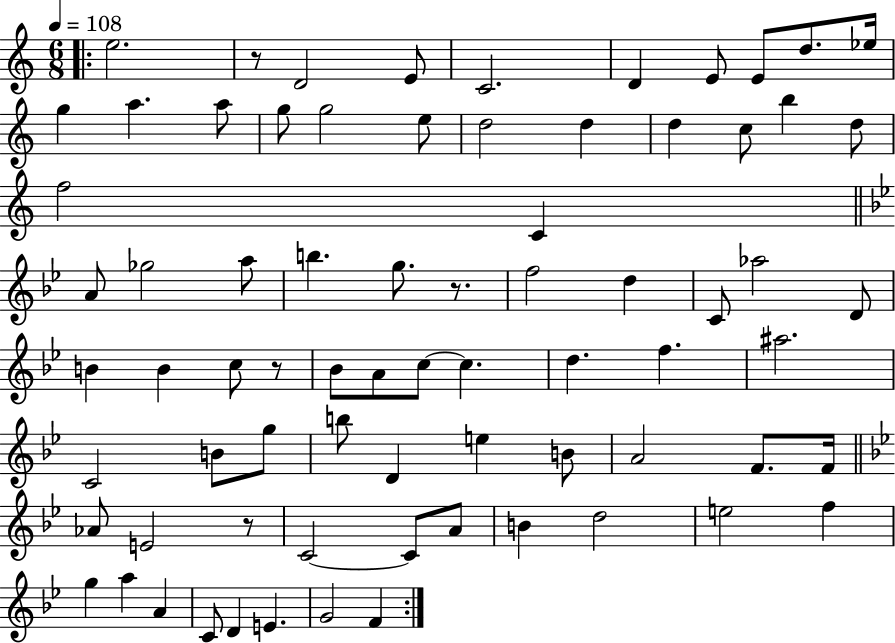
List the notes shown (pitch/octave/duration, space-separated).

E5/h. R/e D4/h E4/e C4/h. D4/q E4/e E4/e D5/e. Eb5/s G5/q A5/q. A5/e G5/e G5/h E5/e D5/h D5/q D5/q C5/e B5/q D5/e F5/h C4/q A4/e Gb5/h A5/e B5/q. G5/e. R/e. F5/h D5/q C4/e Ab5/h D4/e B4/q B4/q C5/e R/e Bb4/e A4/e C5/e C5/q. D5/q. F5/q. A#5/h. C4/h B4/e G5/e B5/e D4/q E5/q B4/e A4/h F4/e. F4/s Ab4/e E4/h R/e C4/h C4/e A4/e B4/q D5/h E5/h F5/q G5/q A5/q A4/q C4/e D4/q E4/q. G4/h F4/q